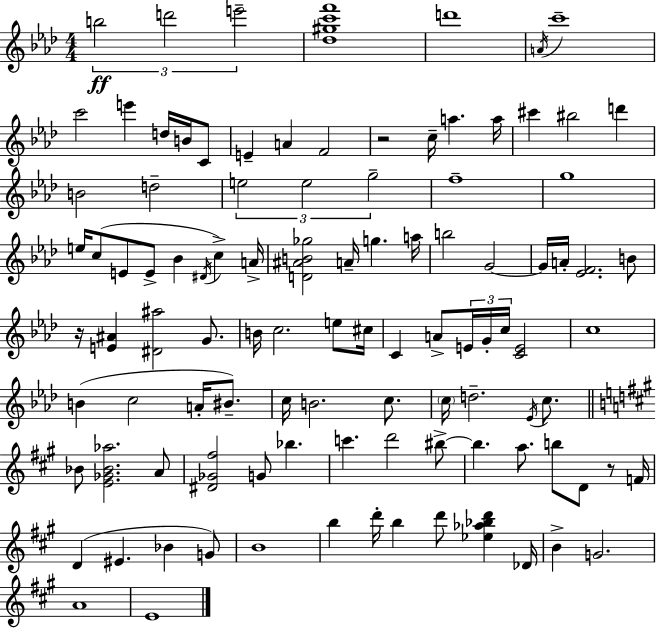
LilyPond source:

{
  \clef treble
  \numericTimeSignature
  \time 4/4
  \key aes \major
  \tuplet 3/2 { b''2\ff d'''2 e'''2-- } | <des'' gis'' c''' f'''>1 | d'''1 | \acciaccatura { a'16 } c'''1-- | \break c'''2 e'''4 d''16 b'16 c'8 | e'4-- a'4 f'2 | r2 c''16-- a''4. a''16 | cis'''4 bis''2 d'''4 | \break b'2 d''2-- | \tuplet 3/2 { e''2 e''2 g''2-- } | f''1-- | g''1 | \break e''16 c''8( e'8 e'8-> bes'4 \acciaccatura { dis'16 }) c''4-> a'16-> | <d' ais' b' ges''>2 a'16-- g''4. a''16 | b''2 g'2~ | g'16 a'16-. <ees' f'>2. b'8 | \break r16 <e' ais'>4 <dis' ais''>2 g'8. | b'16 c''2. e''8 cis''16 | c'4 a'8-> \tuplet 3/2 { e'16 g'16-. c''16 } <c' e'>2 | c''1 | \break b'4( c''2 a'16-. bis'8.--) | c''16 b'2. c''8. | \parenthesize c''16 d''2.-- \acciaccatura { ees'16 } c''8. | \bar "||" \break \key a \major bes'8 <e' ges' bes' aes''>2. a'8 | <dis' ges' fis''>2 g'8 bes''4. | c'''4. d'''2 bis''8->~ | bis''4. a''8. b''8 d'8 r8 f'16 | \break d'4( eis'4. bes'4 g'8) | b'1 | b''4 d'''16-. b''4 d'''8 <ees'' aes'' bes'' d'''>4 des'16 | b'4-> g'2. | \break a'1 | e'1 | \bar "|."
}